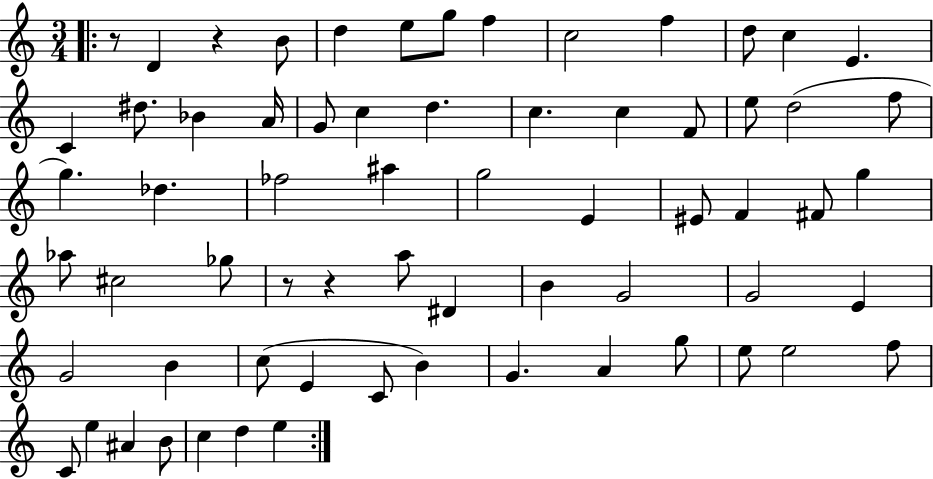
X:1
T:
M:3/4
L:1/8
K:C
|: z D2 z2 B | d2 e g f2 | c4 f2 | d c2 E3 |
C2 ^d3/2 _B2 A/2 | G c2 d3 | c3 c2 F | e (d4 f |
g3) _d3 | _f4 ^a2 | g4 E2 | ^E F2 ^F g2 |
_a ^c4 _g | z z2 a ^D2 | B2 G4 | G4 E2 |
G4 B2 | (c E2 C B2) | G3 A2 g | e e4 f |
C e2 ^A2 B | c2 d2 e2 :|